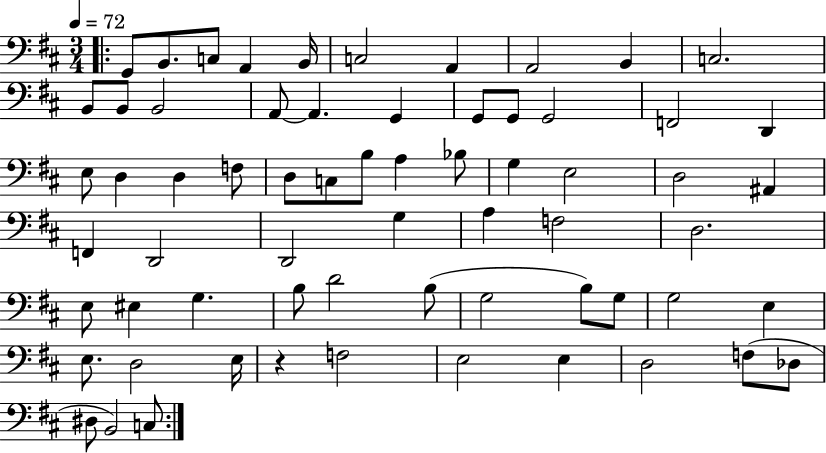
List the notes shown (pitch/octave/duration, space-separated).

G2/e B2/e. C3/e A2/q B2/s C3/h A2/q A2/h B2/q C3/h. B2/e B2/e B2/h A2/e A2/q. G2/q G2/e G2/e G2/h F2/h D2/q E3/e D3/q D3/q F3/e D3/e C3/e B3/e A3/q Bb3/e G3/q E3/h D3/h A#2/q F2/q D2/h D2/h G3/q A3/q F3/h D3/h. E3/e E#3/q G3/q. B3/e D4/h B3/e G3/h B3/e G3/e G3/h E3/q E3/e. D3/h E3/s R/q F3/h E3/h E3/q D3/h F3/e Db3/e D#3/e B2/h C3/e